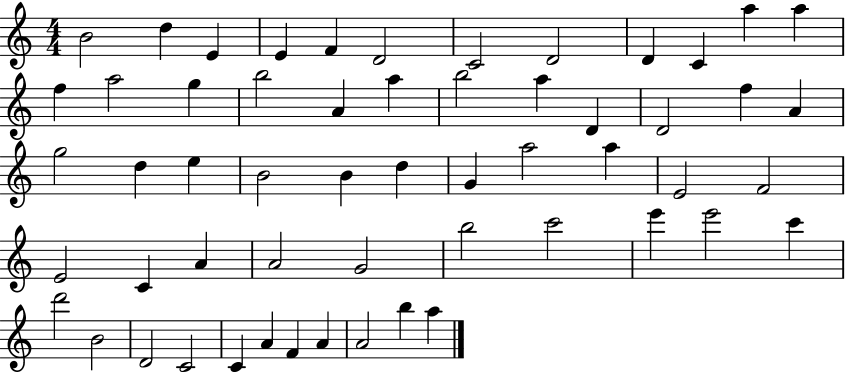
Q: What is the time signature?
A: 4/4